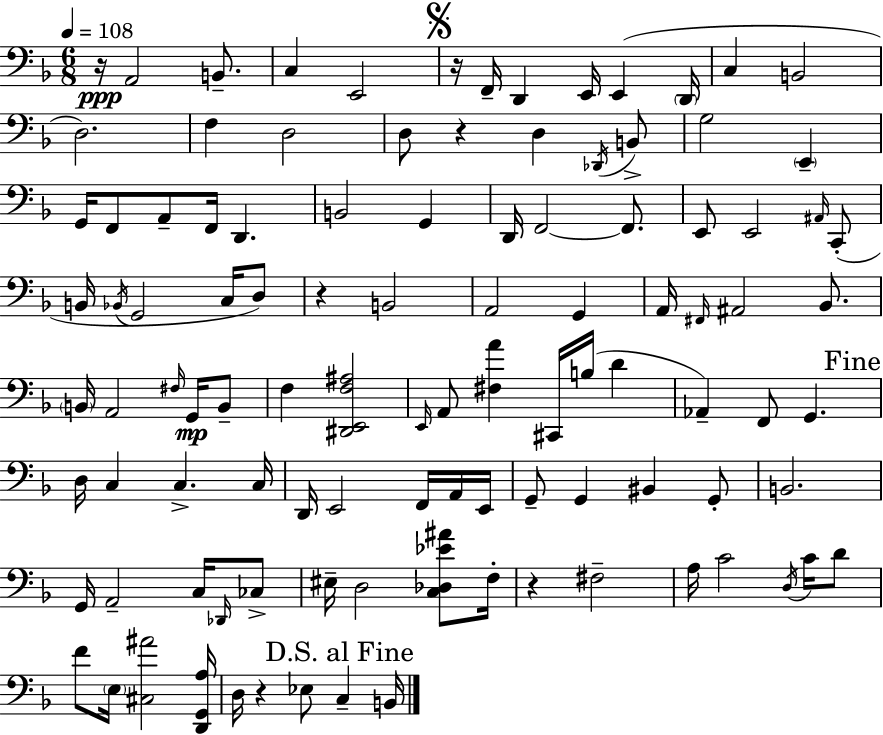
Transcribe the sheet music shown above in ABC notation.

X:1
T:
M:6/8
L:1/8
Q:1/4=108
K:F clef=bass
!ppp!z/2 A,,4 !tenuto!=B,,3/2 | C,2 E,,4 !segno!| z/2 !tenuto!F,,/2 D,,2 E,,/2 (E,,2 D,,/2 | C,2 =B,,4 |
D,6) | F,2 D,4 | D, z2 D,2 {/_D,,/2} !accent!=B,, | G,4 !tenuto!E,,2 |
G,,/2 F,, !tenuto!A,, F,,/2 D,,3 | =B,,4 G,,2 | D,,/2 F,,4- F,,3/2 | E,, E,,4 {^A,,/2} (.C,, |
=B,,/2 {/_B,,/2} G,,4 C,/2 D,) | z2 =B,,4 | A,,4 G,,2 | A,,/2 {^F,,/2} ^A,,4 B,,3/2 |
=B,,/2 A,,4 {^F,/2} !mp!G,,/2 !tenuto!=B,, | F,2 [^D,,E,,F,^A,]4 | {E,,/2} A,, [^F,A]2 ^C,,/2 (=B,/2 D2 | !tenuto!_A,,2) F,, G,,3 "^Fine"|
D,/2 C,2 !accent!C,3 C,/2 | D,,/2 E,,4 F,,/2 A,,/2 E,,/2 | !tenuto!G,, G,,2 ^B,,2 .G,, | =B,,6 |
G,,/2 !tenuto!A,,4 C,/2 {_D,,/2} !accent!_C, | !tenuto!^E,/2 D,4 [C,_D,_E^A] .F,/2 | z2 !tenuto!^F,4 | A,/2 C4 {/D,/2} C/2 D |
F E,/2 [^C,^A]4 [D,,G,,=A,]/2 | D,/2 z2 _E, !tenuto!C,2 =B,,/2 "^D.S. al Fine"|]